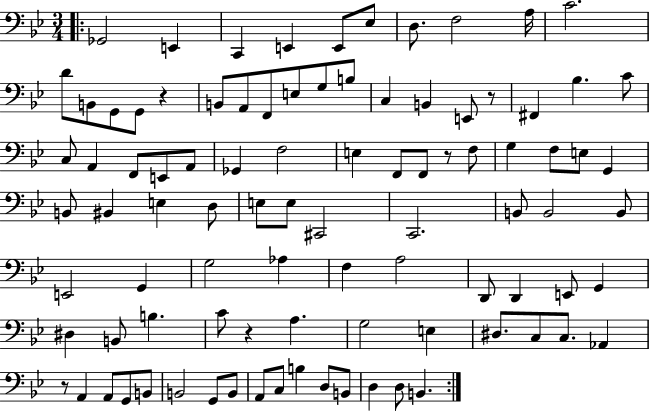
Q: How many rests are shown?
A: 5